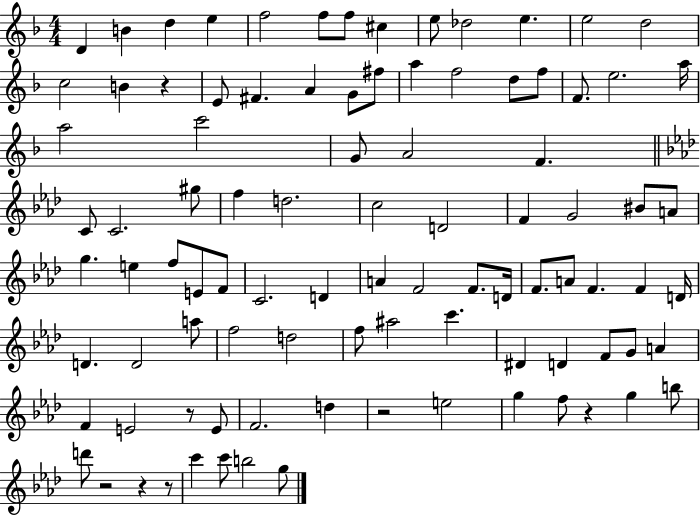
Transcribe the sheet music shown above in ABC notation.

X:1
T:
M:4/4
L:1/8
K:F
D2 =B2 d2 e2 | f4 f f ^c2 | e _d4 e3 | e4 d4 |
c4 =B2 z2 | E ^F3 A2 G ^f | a2 f4 d f | F3/2 e6 a/2 |
a4 c'4 | G A4 F3 ||
K:Fm
C C6 ^g | f2 =d6 | c4 =D4 | F2 G4 ^B =A |
g3 =e2 f =E F | C6 =D2 | =A2 F4 F3/2 =D/2 | F3/2 =A F3 F2 =D/2 |
=D3 =D4 =a | f4 =d4 | f ^a4 c'3 | ^D2 =D2 F G =A2 |
F2 =E4 z =E | F6 =d2 | z4 =e4 | g2 f z2 g2 =b |
=d' z4 z2 z | c'2 c' =b4 g |]